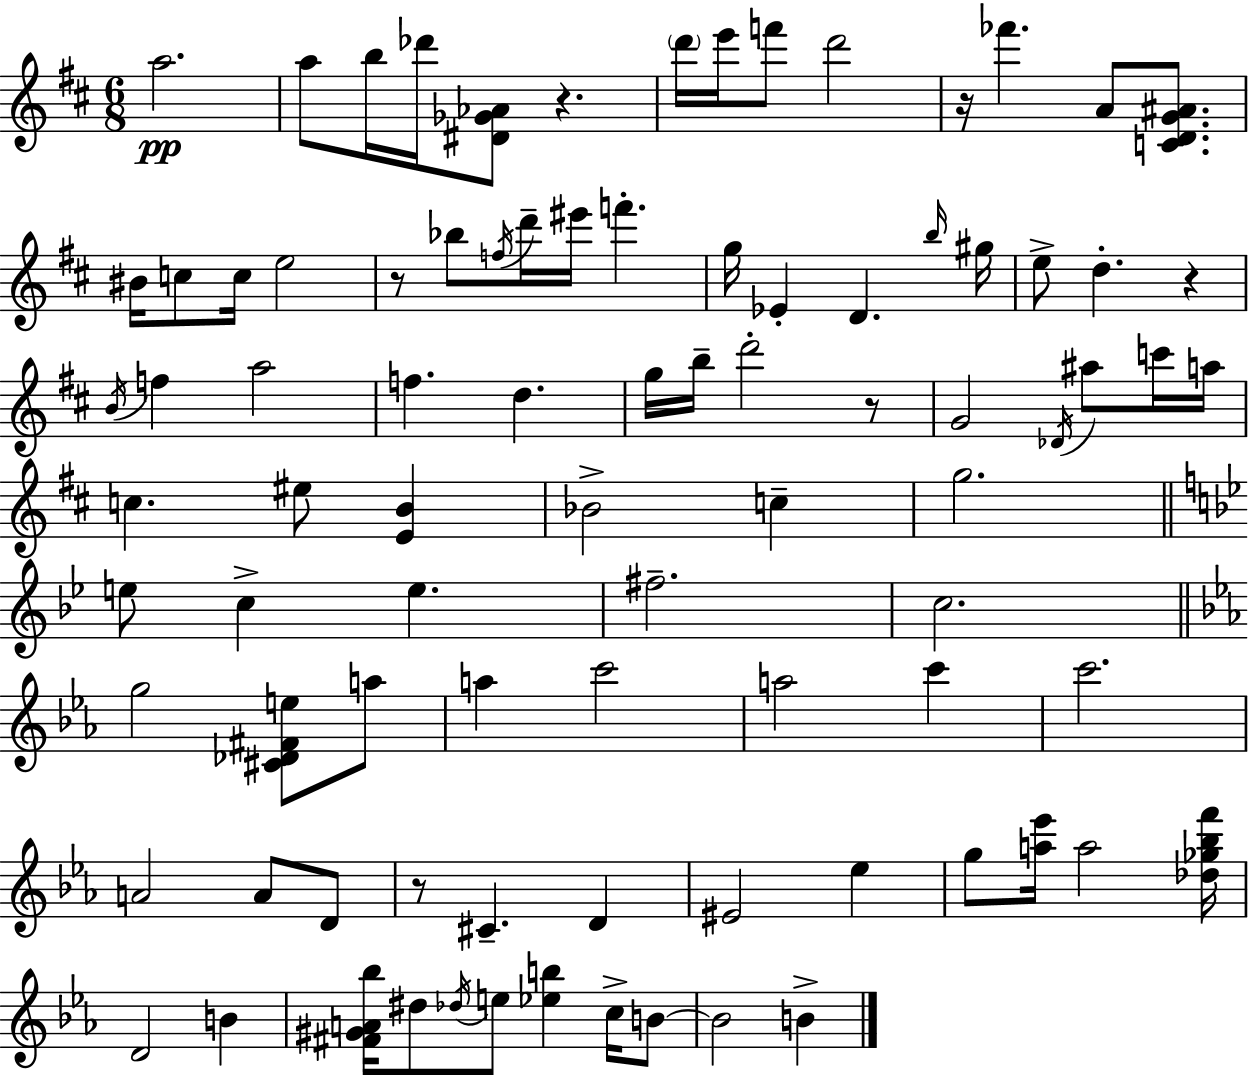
X:1
T:
M:6/8
L:1/8
K:D
!pp!a6 | a b/2 _d'/2 [^D_G_A] z3 | d'/2 e'/2 =f' d'4 | z/2 _f'3 A [=CDG^A]3/2 |
^B/2 =c =c/2 e4 | z _b {/=f/2} !tenuto!d'/2 ^e'/2 .=f'3 | g/2 ._E2 D3 {b/2} ^g/2 | !accent!e .d3 z2 |
{/B/2} =f2 a4 | =f3 d3 | g/2 !tenuto!b/2 .d'4 z | G4 {/_D/2} ^a =c'/2 =a/2 |
=c3 ^e [=EB]2 | !accent!_B4 !tenuto!=c2 | g6 ||
K:Bb
=e !accent!c2 =e3 | !tenuto!^f6 | c6 ||
K:Eb
g4 [^C_D^F=e] =a | =a2 c'4 | =a4 c'2 | c'6 |
=A4 =A D | z !tenuto!^C3 D2 | ^E4 _e2 | g [=ae']/2 =a4 [_d_gbf']/2 |
D4 =B2 | [^F^G=Ab]/2 ^d {/_d/2} =e [_e=b]2 !accent!c/2 =B- | =B4 !accent!=B2 |]